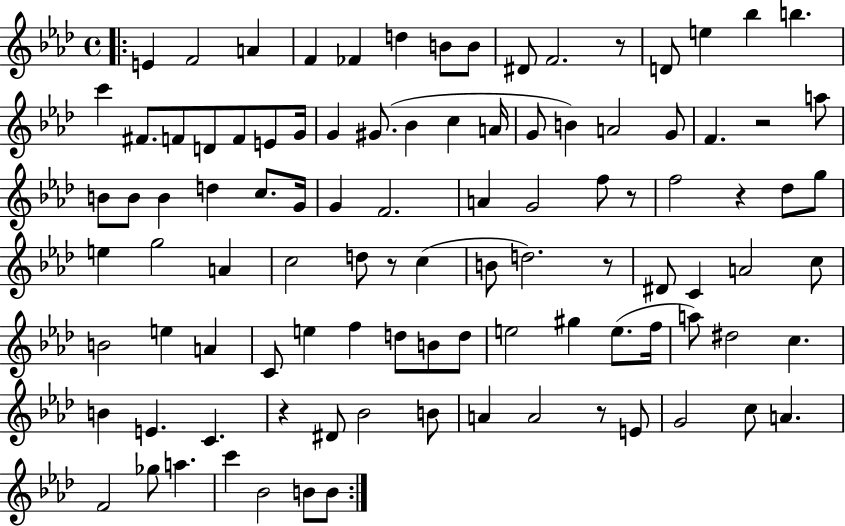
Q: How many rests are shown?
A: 8